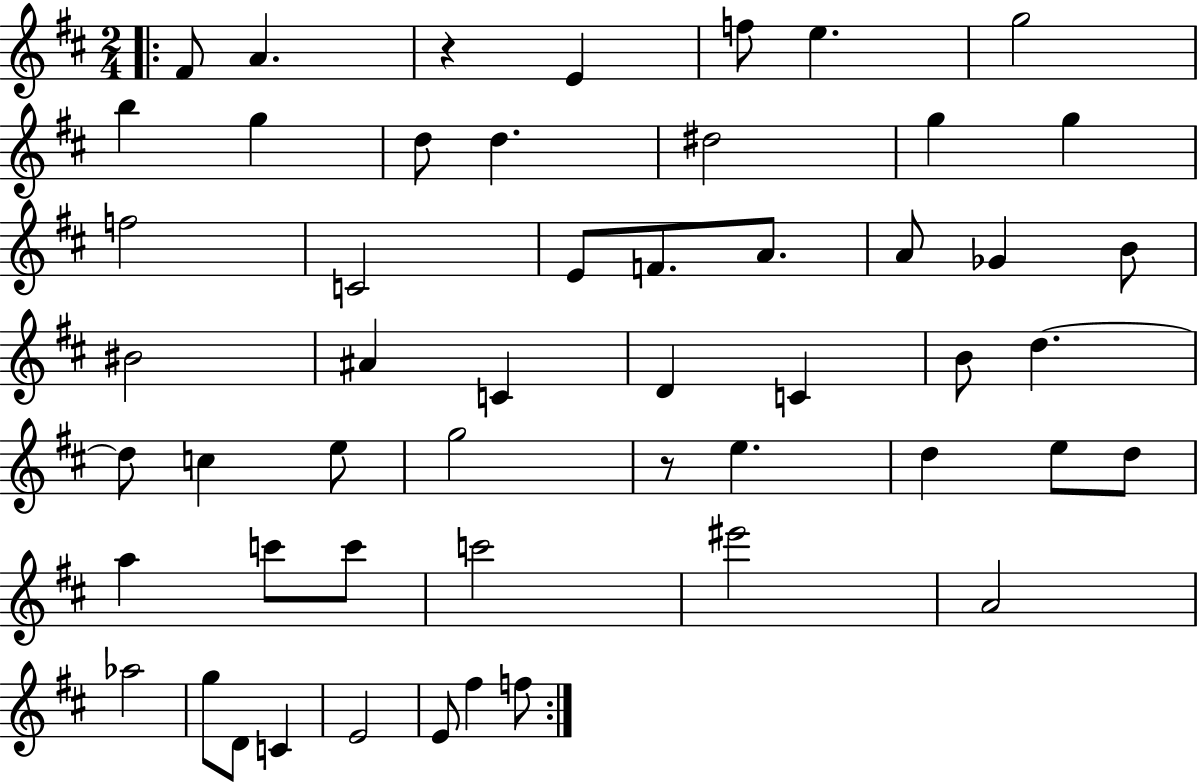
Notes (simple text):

F#4/e A4/q. R/q E4/q F5/e E5/q. G5/h B5/q G5/q D5/e D5/q. D#5/h G5/q G5/q F5/h C4/h E4/e F4/e. A4/e. A4/e Gb4/q B4/e B#4/h A#4/q C4/q D4/q C4/q B4/e D5/q. D5/e C5/q E5/e G5/h R/e E5/q. D5/q E5/e D5/e A5/q C6/e C6/e C6/h E#6/h A4/h Ab5/h G5/e D4/e C4/q E4/h E4/e F#5/q F5/e